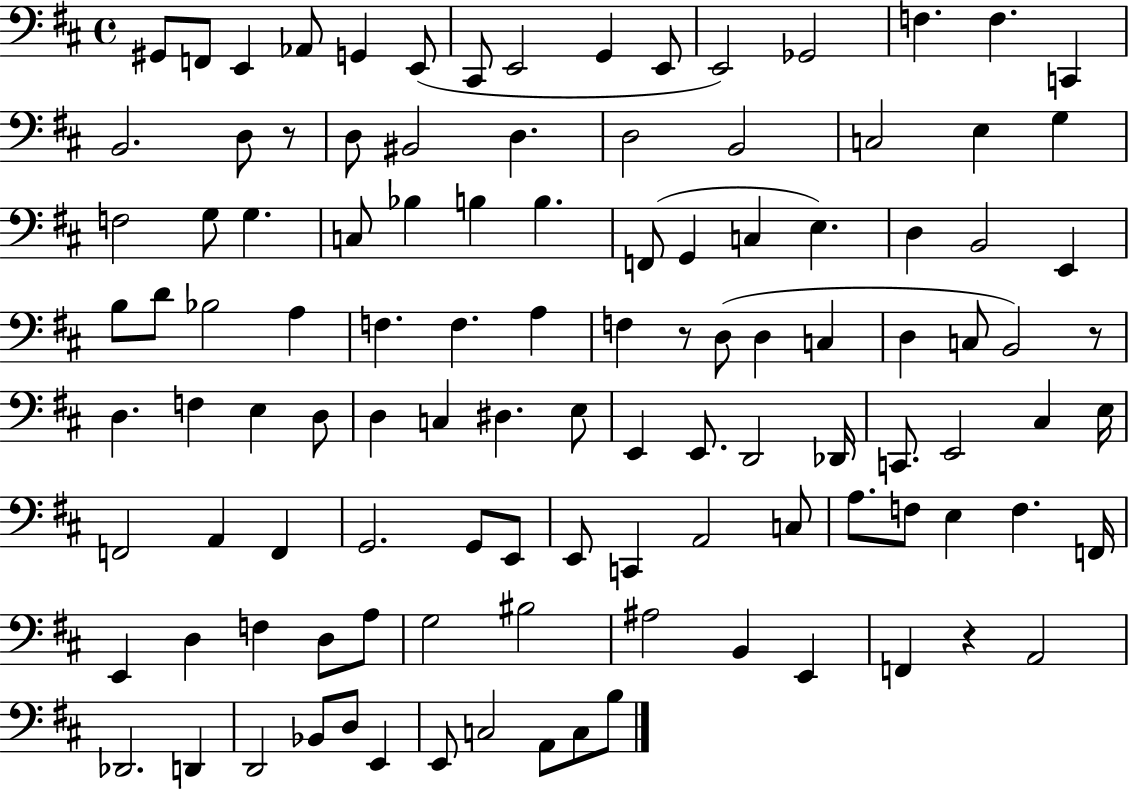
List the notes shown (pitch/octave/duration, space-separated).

G#2/e F2/e E2/q Ab2/e G2/q E2/e C#2/e E2/h G2/q E2/e E2/h Gb2/h F3/q. F3/q. C2/q B2/h. D3/e R/e D3/e B#2/h D3/q. D3/h B2/h C3/h E3/q G3/q F3/h G3/e G3/q. C3/e Bb3/q B3/q B3/q. F2/e G2/q C3/q E3/q. D3/q B2/h E2/q B3/e D4/e Bb3/h A3/q F3/q. F3/q. A3/q F3/q R/e D3/e D3/q C3/q D3/q C3/e B2/h R/e D3/q. F3/q E3/q D3/e D3/q C3/q D#3/q. E3/e E2/q E2/e. D2/h Db2/s C2/e. E2/h C#3/q E3/s F2/h A2/q F2/q G2/h. G2/e E2/e E2/e C2/q A2/h C3/e A3/e. F3/e E3/q F3/q. F2/s E2/q D3/q F3/q D3/e A3/e G3/h B#3/h A#3/h B2/q E2/q F2/q R/q A2/h Db2/h. D2/q D2/h Bb2/e D3/e E2/q E2/e C3/h A2/e C3/e B3/e